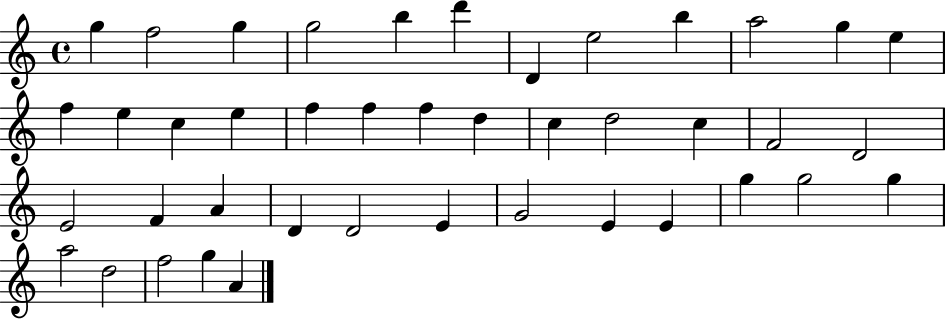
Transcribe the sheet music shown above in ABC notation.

X:1
T:
M:C
L:1/8
K:C
g2 f4 g2 | g4 b2 d'2 | D2 e4 b2 | a4 g2 e2 |
f2 e2 c2 e2 | f2 f2 f2 d2 | c2 d4 c2 | F4 D4 |
E4 F2 A2 | D2 D4 E2 | G4 E2 E2 | g2 g4 g2 |
a4 d4 | f4 g2 A2 |]